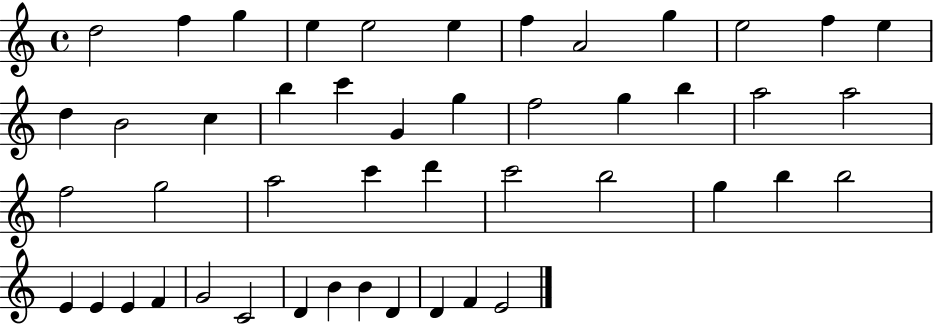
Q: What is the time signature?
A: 4/4